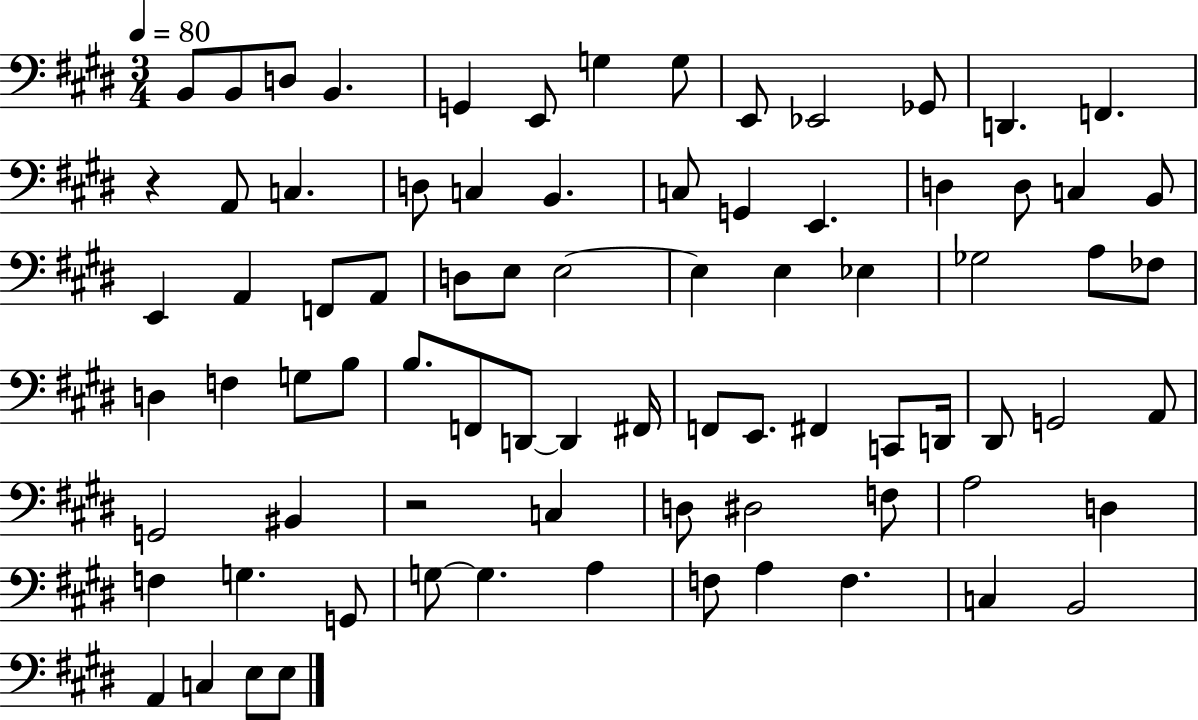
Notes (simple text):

B2/e B2/e D3/e B2/q. G2/q E2/e G3/q G3/e E2/e Eb2/h Gb2/e D2/q. F2/q. R/q A2/e C3/q. D3/e C3/q B2/q. C3/e G2/q E2/q. D3/q D3/e C3/q B2/e E2/q A2/q F2/e A2/e D3/e E3/e E3/h E3/q E3/q Eb3/q Gb3/h A3/e Fb3/e D3/q F3/q G3/e B3/e B3/e. F2/e D2/e D2/q F#2/s F2/e E2/e. F#2/q C2/e D2/s D#2/e G2/h A2/e G2/h B#2/q R/h C3/q D3/e D#3/h F3/e A3/h D3/q F3/q G3/q. G2/e G3/e G3/q. A3/q F3/e A3/q F3/q. C3/q B2/h A2/q C3/q E3/e E3/e